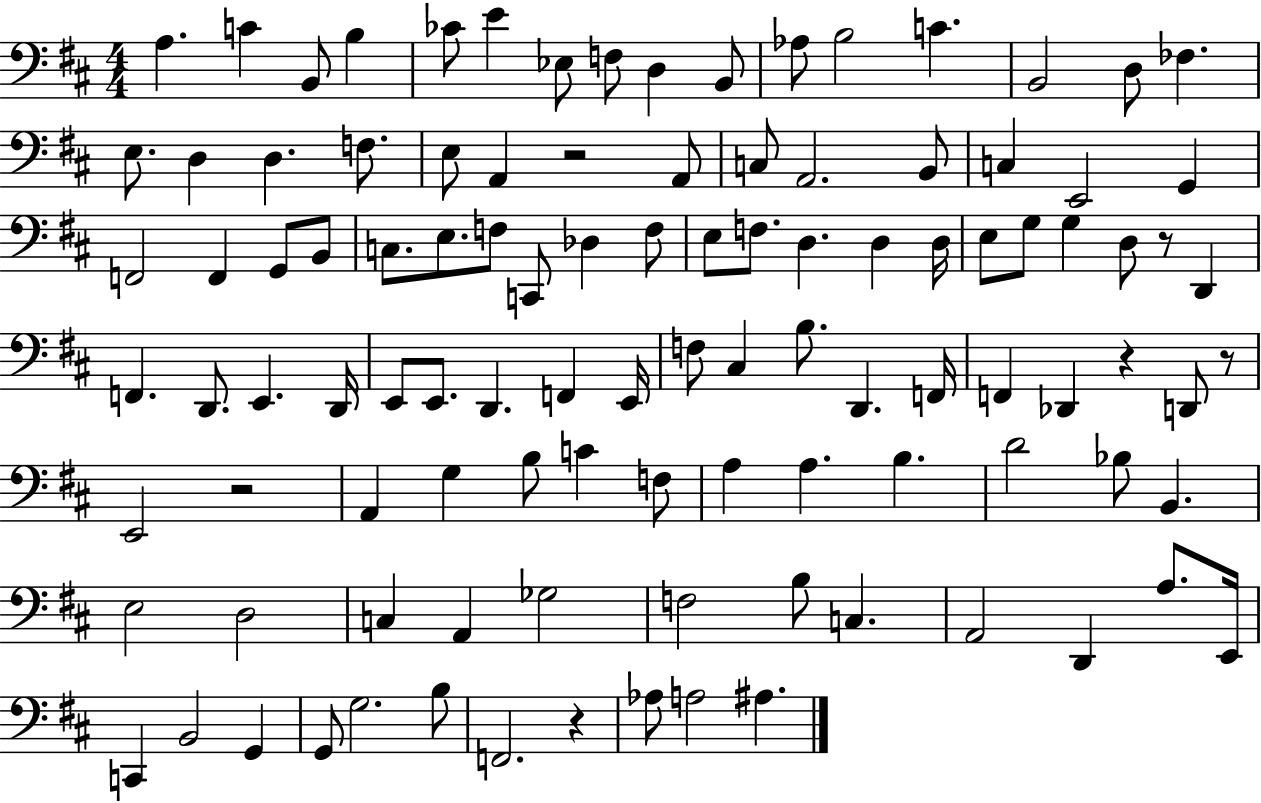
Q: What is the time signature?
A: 4/4